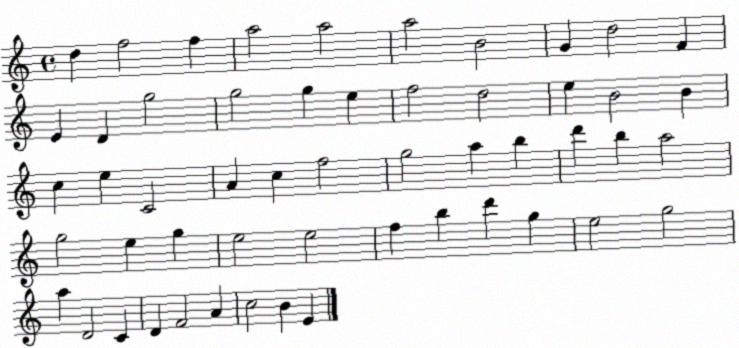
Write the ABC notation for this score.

X:1
T:
M:C
L:1/8
K:C
d2 f4 f2 | a4 a4 | a4 B4 | G2 d4 F2 |
E2 D2 g4 | g4 g2 e2 | f4 d4 | e2 B4 B2 |
c2 e2 C4 | A2 c2 f4 | g4 a2 b2 | d'2 b2 a4 |
g4 e2 g2 | e4 e4 | f2 b2 d'2 g2 | e4 g4 |
a2 D4 C2 | D2 F4 A2 | c4 B2 E2 |]